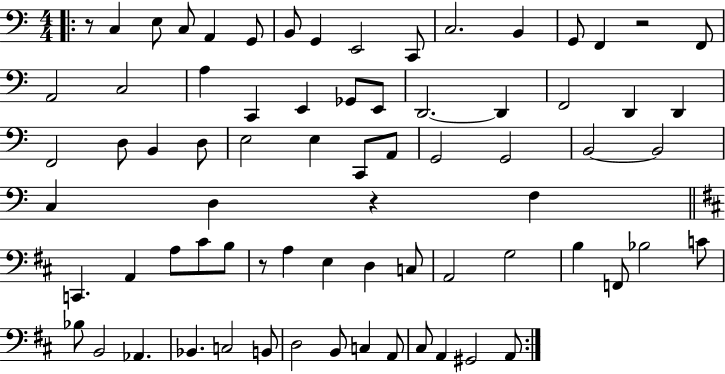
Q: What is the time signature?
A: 4/4